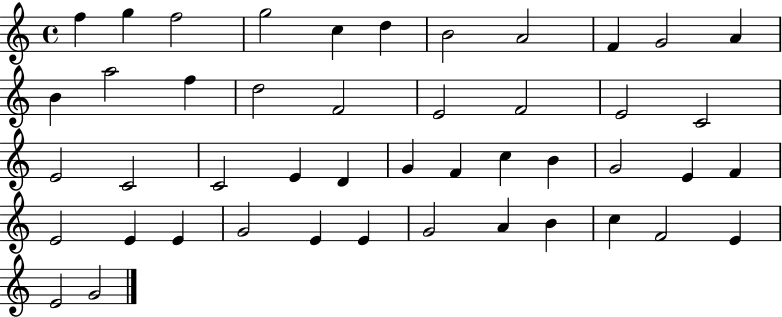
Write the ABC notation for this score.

X:1
T:
M:C
L:1/8
K:C
f2 g2 f4 | g4 c2 d2 | B4 A4 | F2 G4 A2 |
B2 a4 f2 | d4 F4 | E4 F4 | E4 C4 |
E4 C4 | C4 E2 D2 | G2 F2 c2 B2 | G4 E2 F2 |
E4 E2 E2 | G4 E2 E2 | G4 A2 B2 | c2 F4 E2 |
E4 G4 |]